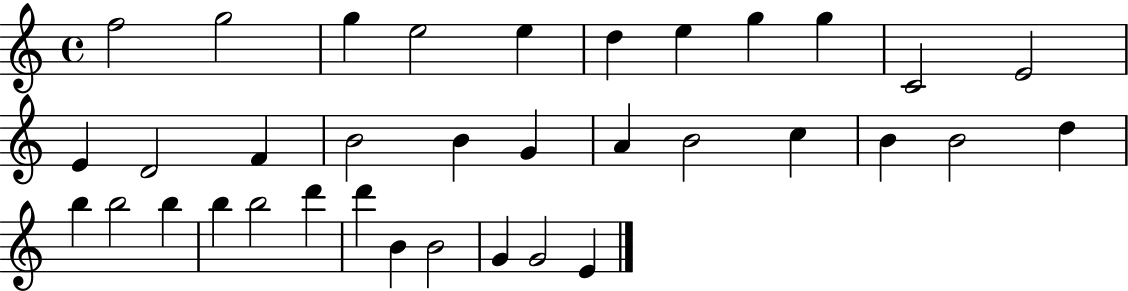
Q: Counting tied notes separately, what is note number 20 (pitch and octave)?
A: C5